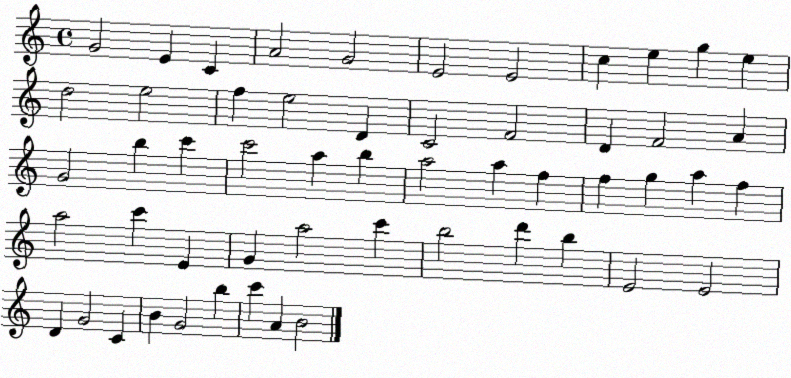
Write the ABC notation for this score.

X:1
T:
M:C
L:1/8
K:C
G4 E2 C2 | A4 G4 | E4 E4 | c2 e2 g2 e2 |
d4 e4 | f2 e4 D2 | C4 F4 | D2 F4 A2 |
G4 b2 c'2 | c'4 a2 b2 | a4 a2 f2 | f2 g2 a2 f2 |
a4 c'2 E2 | G2 a4 c'2 | b4 d'2 b2 | E4 E4 |
D2 G4 C2 | B2 G4 b2 | c'2 A2 B4 |]